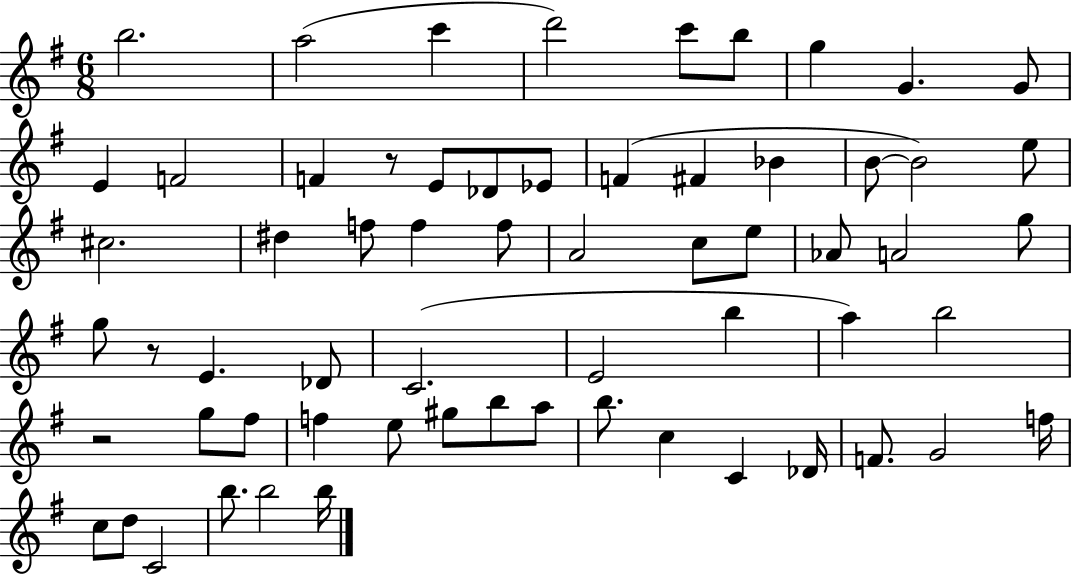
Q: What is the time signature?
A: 6/8